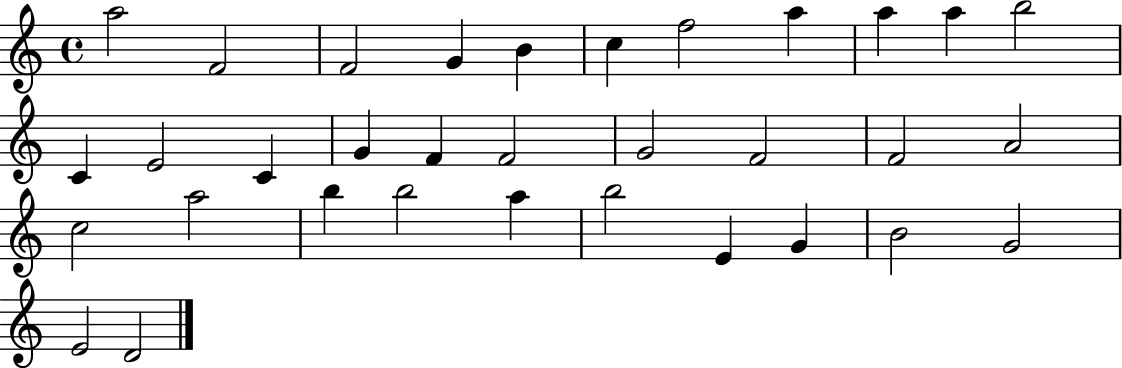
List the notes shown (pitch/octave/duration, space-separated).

A5/h F4/h F4/h G4/q B4/q C5/q F5/h A5/q A5/q A5/q B5/h C4/q E4/h C4/q G4/q F4/q F4/h G4/h F4/h F4/h A4/h C5/h A5/h B5/q B5/h A5/q B5/h E4/q G4/q B4/h G4/h E4/h D4/h